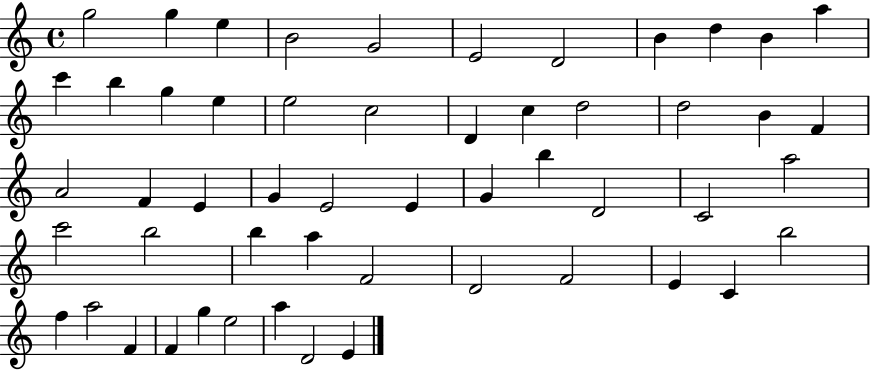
G5/h G5/q E5/q B4/h G4/h E4/h D4/h B4/q D5/q B4/q A5/q C6/q B5/q G5/q E5/q E5/h C5/h D4/q C5/q D5/h D5/h B4/q F4/q A4/h F4/q E4/q G4/q E4/h E4/q G4/q B5/q D4/h C4/h A5/h C6/h B5/h B5/q A5/q F4/h D4/h F4/h E4/q C4/q B5/h F5/q A5/h F4/q F4/q G5/q E5/h A5/q D4/h E4/q